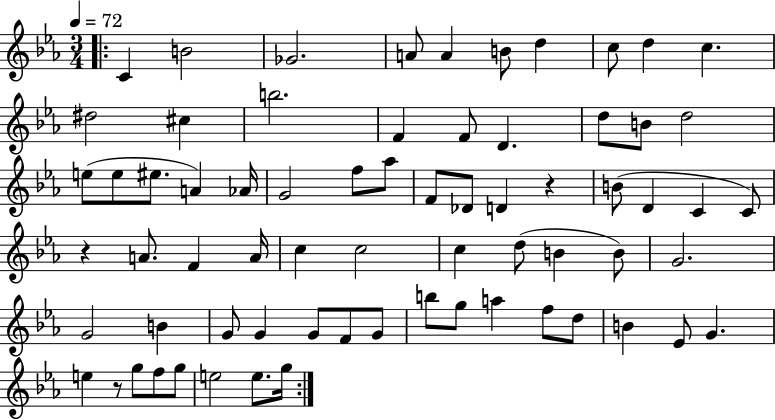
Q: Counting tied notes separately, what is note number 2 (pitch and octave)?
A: B4